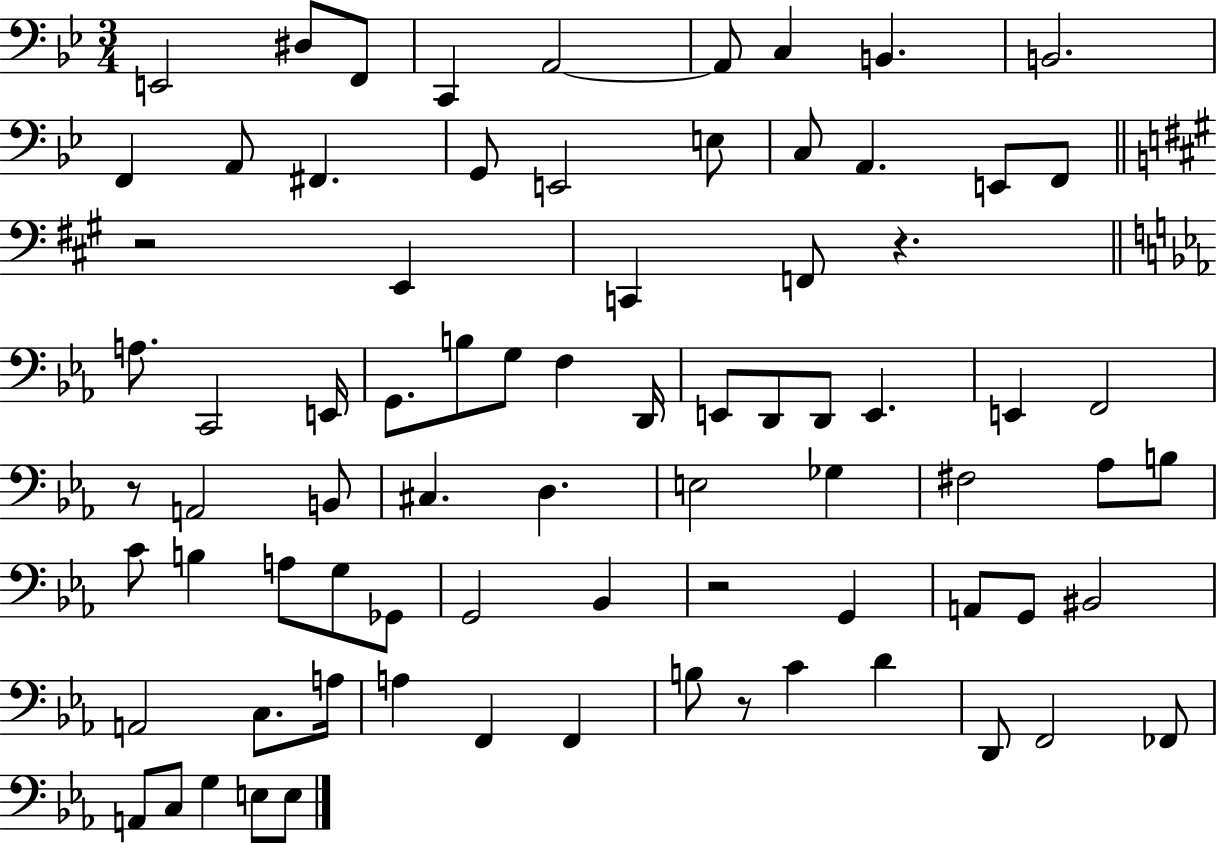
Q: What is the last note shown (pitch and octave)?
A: E3